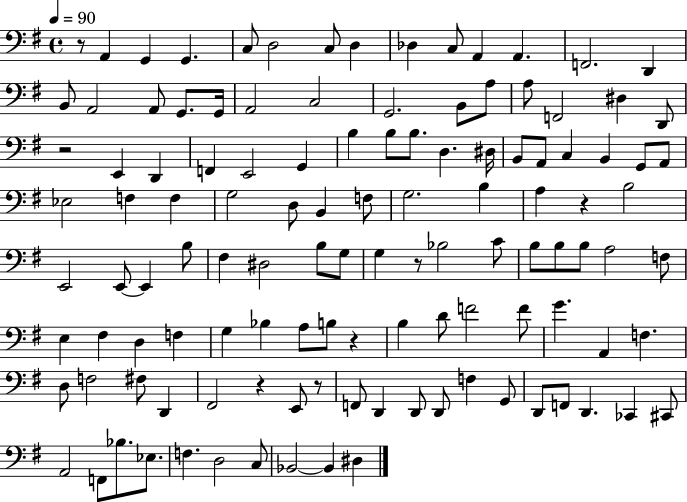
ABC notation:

X:1
T:
M:C
L:1/8
Q:1/4=90
K:G clef=bass
z A,,2 G,,2 G,,3 | C, D,4 C, D,2 | _D,2 C, A,,2 A,,3 | =F,,6 D,,2 |
B,, A,,4 A,, G,,3/2 G,,/2 | A,,4 C,4 | G,,6 B,, A, | A, =F,,4 ^D,2 =D,, |
z4 E,,2 D,,2 | =F,,2 E,,4 G,,2 | B,2 B, B,3/2 D,3 ^D,/2 | B,, A,, C,2 B,,2 G,, A,, |
_E,4 =F,2 =F,2 | G,4 D, B,,2 =F, | G,6 B,2 | A,2 z2 B,4 |
E,,4 E,,- E,,2 B, | F,2 ^D,4 B, G, | G,2 z _B,4 C | B, B, B, A,4 =F, |
E,2 F,2 D,2 =F,2 | G,2 _B,2 A, =B, z2 | B,2 D =F4 =F | G3 A,,2 =F,3 |
D, =F,4 ^F, D,,2 | F,,4 z2 E,, z | =F,, D,,2 D,, D,, =F,2 G,, | D,, =F,, D,,3 _C,,2 ^C,, |
A,,4 =F,, _B,3/2 _E,3/2 | =F,3 D,4 C, | _B,,4- _B,,2 ^D,2 |]